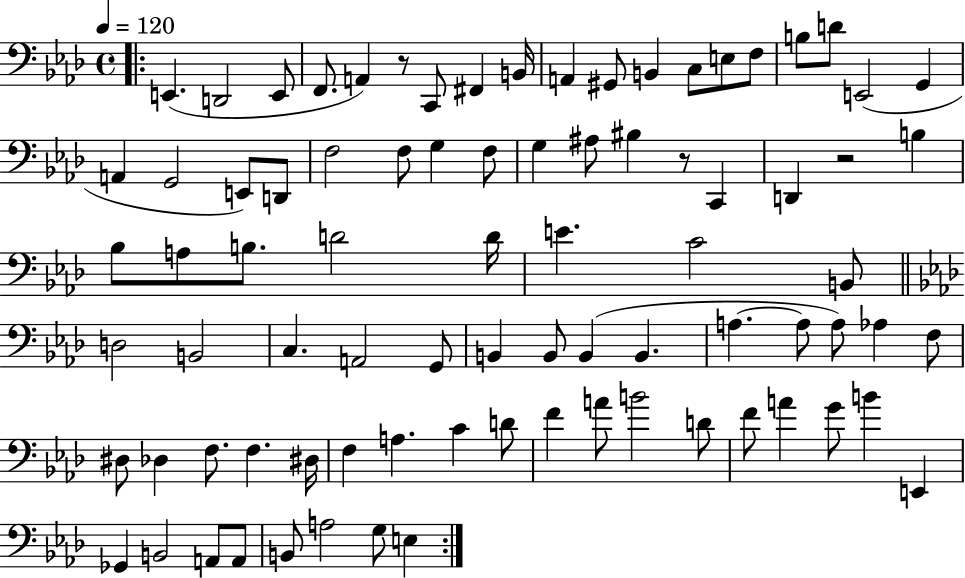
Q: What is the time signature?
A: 4/4